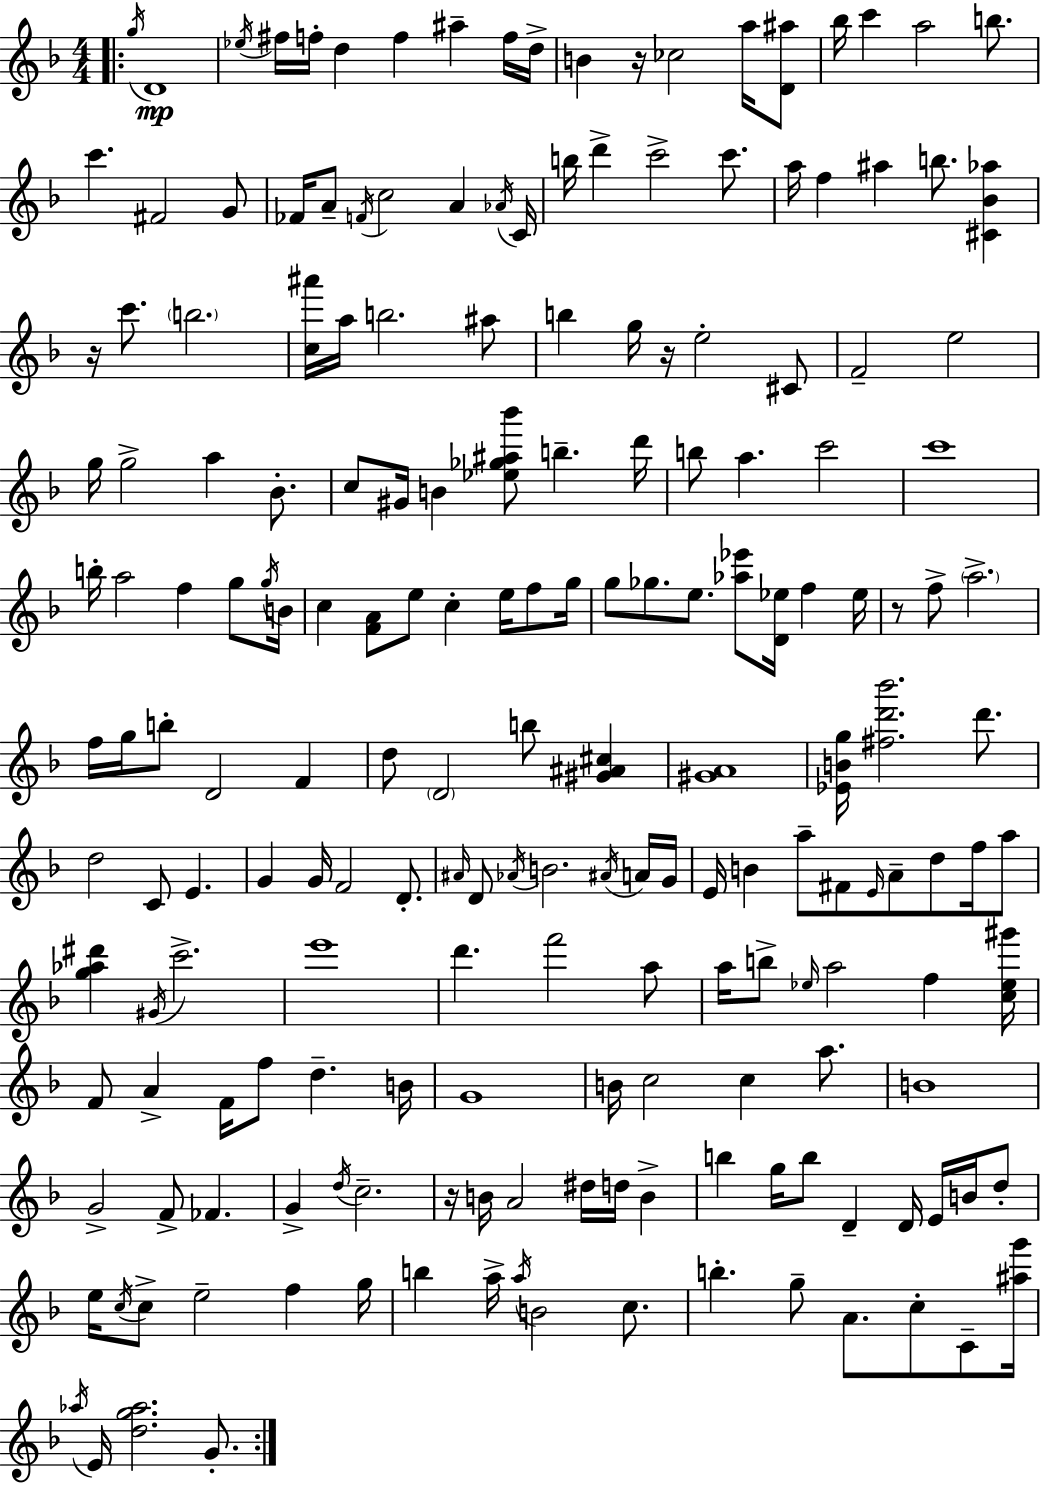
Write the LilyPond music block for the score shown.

{
  \clef treble
  \numericTimeSignature
  \time 4/4
  \key d \minor
  \repeat volta 2 { \bar ".|:" \acciaccatura { g''16 }\mp d'1 | \acciaccatura { ees''16 } fis''16 f''16-. d''4 f''4 ais''4-- f''16 d''16-> | b'4 r16 ces''2 a''16 <d' ais''>8 | bes''16 c'''4 a''2 b''8. | \break c'''4. fis'2 g'8 | fes'16 a'8-- \acciaccatura { f'16 } c''2 a'4 \acciaccatura { aes'16 } c'16 | b''16 d'''4-> c'''2-> c'''8. | a''16 f''4 ais''4 b''8. <cis' bes' aes''>4 | \break r16 c'''8. \parenthesize b''2. | <c'' ais'''>16 a''16 b''2. ais''8 | b''4 g''16 r16 e''2-. cis'8 | f'2-- e''2 | \break g''16 g''2-> a''4 bes'8.-. | c''8 gis'16 b'4 <ees'' ges'' ais'' bes'''>8 b''4.-- d'''16 | b''8 a''4. c'''2 | c'''1 | \break b''16-. a''2 f''4 g''8 \acciaccatura { g''16 } b'16 | c''4 <f' a'>8 e''8 c''4-. e''16 f''8 g''16 | g''8 ges''8. e''8. <aes'' ees'''>8 <d' ees''>16 f''4 ees''16 | r8 f''8-> \parenthesize a''2.-> | \break f''16 g''16 b''8-. d'2 f'4 | d''8 \parenthesize d'2 b''8 <gis' ais' cis''>4 | <gis' a'>1 | <ees' b' g''>16 <fis'' d''' bes'''>2. d'''8. | \break d''2 c'8 e'4. | g'4 g'16 f'2 d'8.-. | \grace { ais'16 } d'8 \acciaccatura { aes'16 } b'2. \acciaccatura { ais'16 } a'16 g'16 | e'16 b'4 a''8-- fis'8 \grace { e'16 } a'8-- d''8 f''16 a''8 | \break <g'' aes'' dis'''>4 \acciaccatura { gis'16 } c'''2.-> | e'''1 | d'''4. f'''2 a''8 | a''16 b''8-> \grace { ees''16 } a''2 f''4 <c'' ees'' gis'''>16 | \break f'8 a'4-> f'16 f''8 d''4.-- b'16 | g'1 | b'16 c''2 c''4 a''8. | b'1 | \break g'2-> f'8-> fes'4. | g'4-> \acciaccatura { d''16 } c''2.-- | r16 b'16 a'2 dis''16 d''16 b'4-> | b''4 g''16 b''8 d'4-- d'16 e'16 b'16 d''8-. | \break e''16 \acciaccatura { c''16 } c''8-> e''2-- f''4 g''16 | b''4 a''16-> \acciaccatura { a''16 } b'2 c''8. | b''4.-. g''8-- a'8. c''8-. c'8-- <ais'' g'''>16 | \acciaccatura { aes''16 } e'16 <d'' g'' aes''>2. g'8.-. | \break }
}